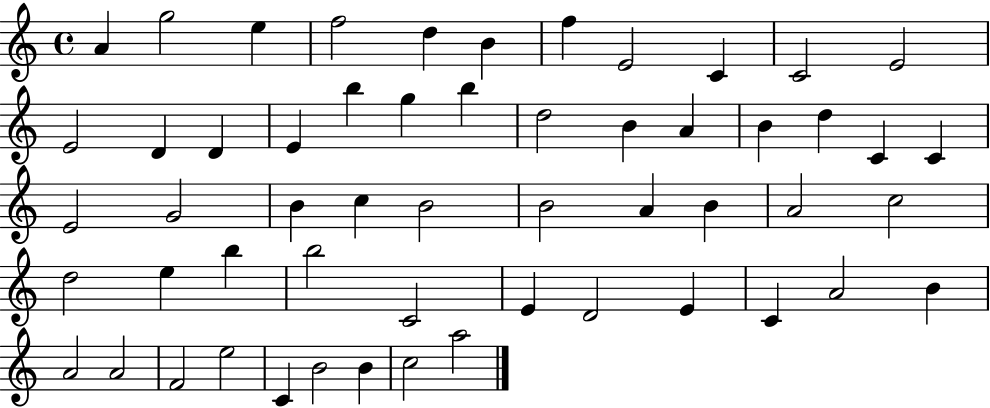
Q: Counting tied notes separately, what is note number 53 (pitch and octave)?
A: B4